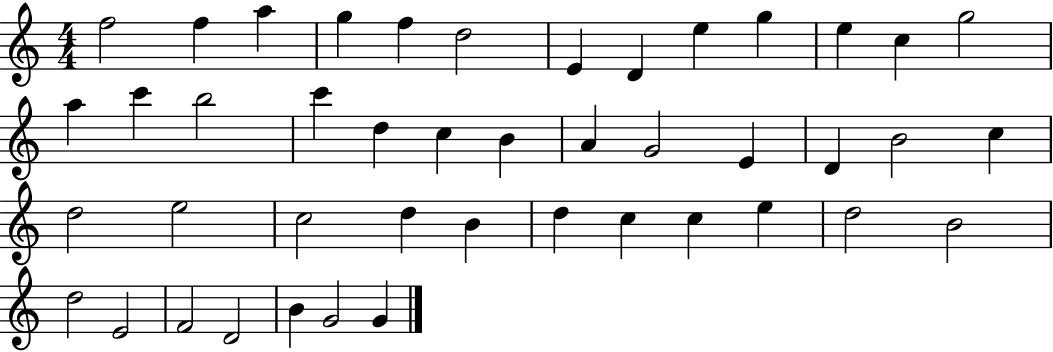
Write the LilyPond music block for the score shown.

{
  \clef treble
  \numericTimeSignature
  \time 4/4
  \key c \major
  f''2 f''4 a''4 | g''4 f''4 d''2 | e'4 d'4 e''4 g''4 | e''4 c''4 g''2 | \break a''4 c'''4 b''2 | c'''4 d''4 c''4 b'4 | a'4 g'2 e'4 | d'4 b'2 c''4 | \break d''2 e''2 | c''2 d''4 b'4 | d''4 c''4 c''4 e''4 | d''2 b'2 | \break d''2 e'2 | f'2 d'2 | b'4 g'2 g'4 | \bar "|."
}